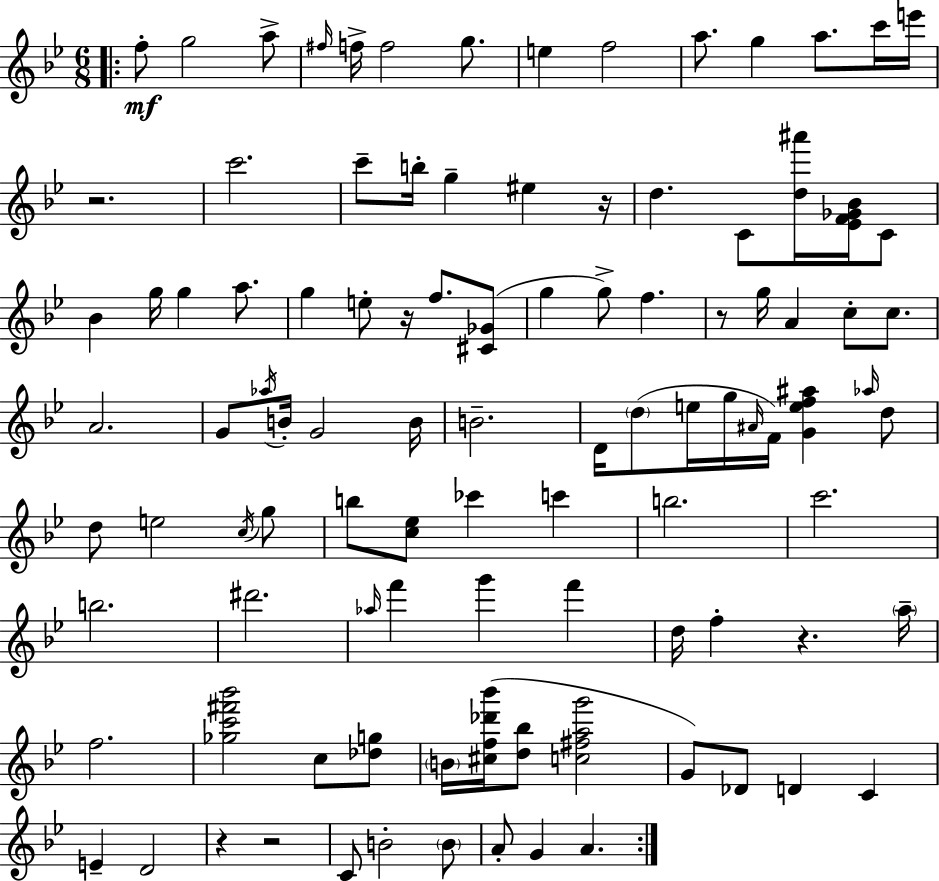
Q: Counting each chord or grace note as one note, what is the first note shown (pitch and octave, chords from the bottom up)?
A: F5